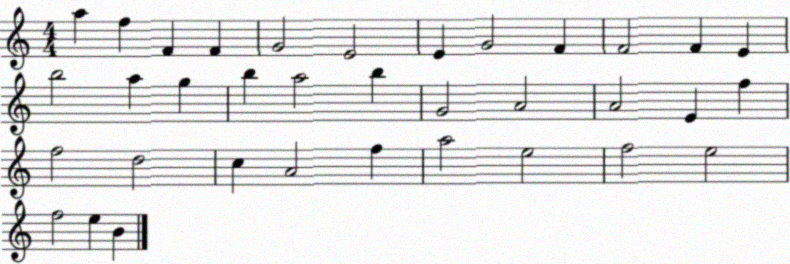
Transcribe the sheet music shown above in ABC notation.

X:1
T:
M:4/4
L:1/8
K:C
a2 f2 F2 F2 | G4 E4 | E2 G4 F2 | F4 F2 E2 |
b4 a2 g2 | b2 a4 b2 | G4 A4 | A4 E2 f2 |
f4 d4 | c2 A4 f2 | a4 e4 | f4 e4 |
f4 e2 B2 |]